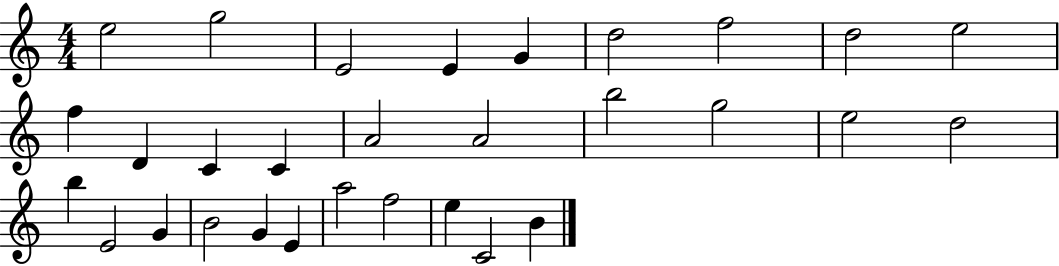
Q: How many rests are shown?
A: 0